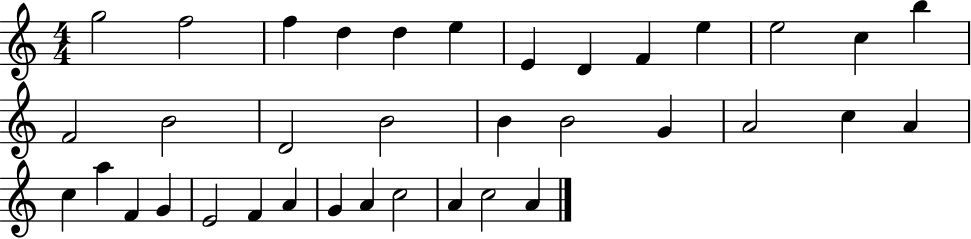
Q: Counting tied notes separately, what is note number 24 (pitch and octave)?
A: C5